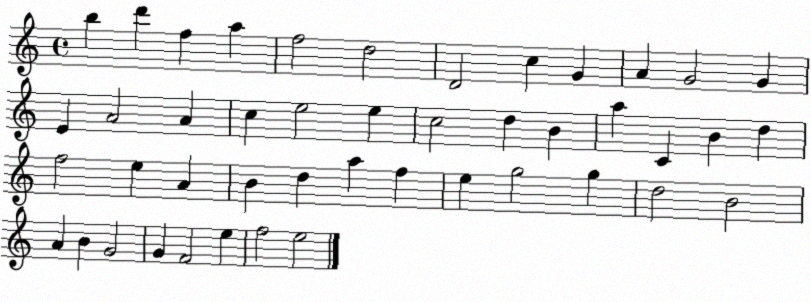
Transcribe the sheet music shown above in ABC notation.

X:1
T:
M:C
L:1/8
K:C
b2 d'2 f2 a2 | f4 d4 | D4 c2 G2 | A2 G4 G2 |
E2 A4 A2 | c2 e4 e2 | c4 d2 B2 | a2 C2 B2 d2 |
f4 e2 A2 | B2 d2 a2 f2 | e2 g4 g2 | d4 B4 |
A2 B2 G4 | G2 F4 e2 | f4 e4 |]